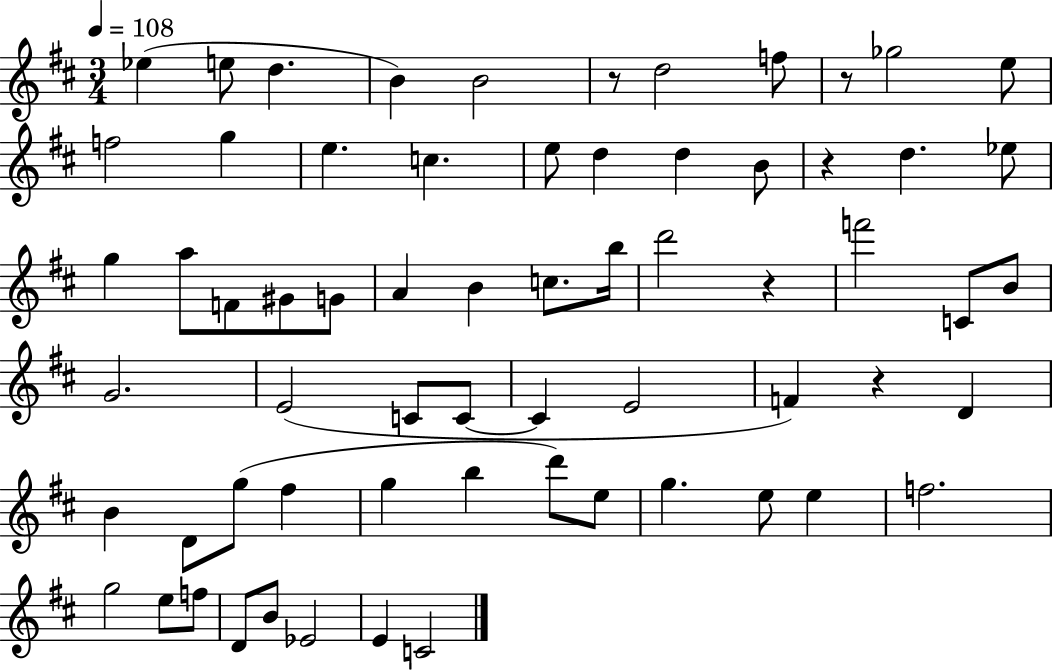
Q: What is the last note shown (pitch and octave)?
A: C4